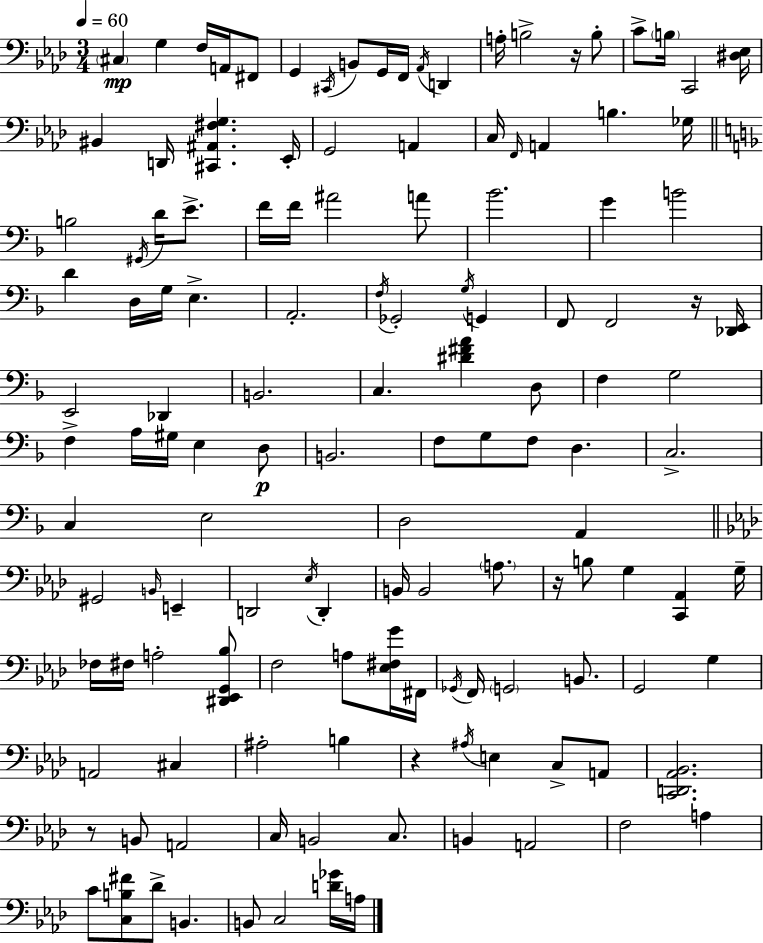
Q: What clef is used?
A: bass